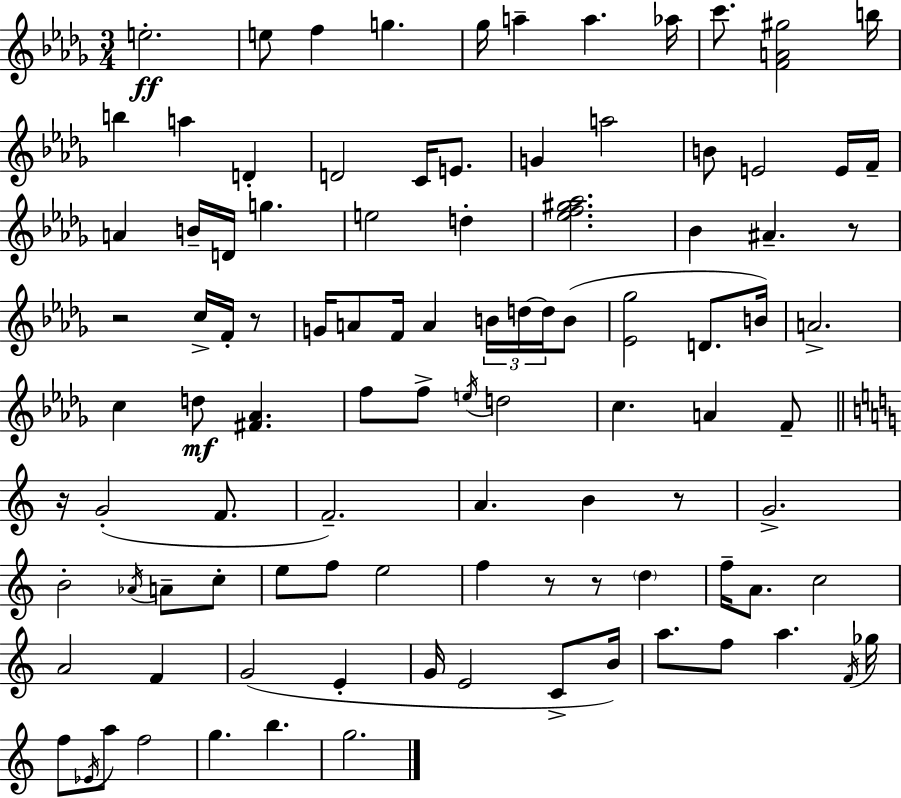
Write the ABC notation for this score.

X:1
T:
M:3/4
L:1/8
K:Bbm
!ff!.=e6 | =e f2 =g3 | g/2 !tenuto!=a2 =a3 _a/2 | c'3/2 [F=A^g]4 =b/2 |
=b2 =a2 .=D2 | =D4 C/2 =E3/2 | =G2 =a4 | =B =E4 =E/2 !tenuto!F/2 |
=A2 !tenuto!=B/2 =D/2 =g3 | =e4 .=d2 | [ef^ga]6 | B2 !tenuto!^A3 z |
z4 !accent!c/2 .F/2 z | =G/2 =A F/2 =A2 (3=B/2 =d/2- =d/2 (=B | [Eg]4 =D3/2 =B/2) | !accent!=A6 |
c2 !mf!=d [^FA]3 | f !accent!f {/=e/2} =d4 | c3 =A2 !tenuto!F ||
K:C
z/2 (.G4 F3/2 | !tenuto!F6) | A3 B2 z | !accent!G6 |
.B4 {/_A/2} !tenuto!=A .c | e f e4 | f2 z z d2 | !tenuto!f/2 A3/2 c4 |
A4 F2 | (G4 .E2 | G/2 E4 !accent!C B/2) | a3/2 f a3 {/F/2} _g/2 |
f {/_E/2} a f4 | g3 b3 | g6 |]